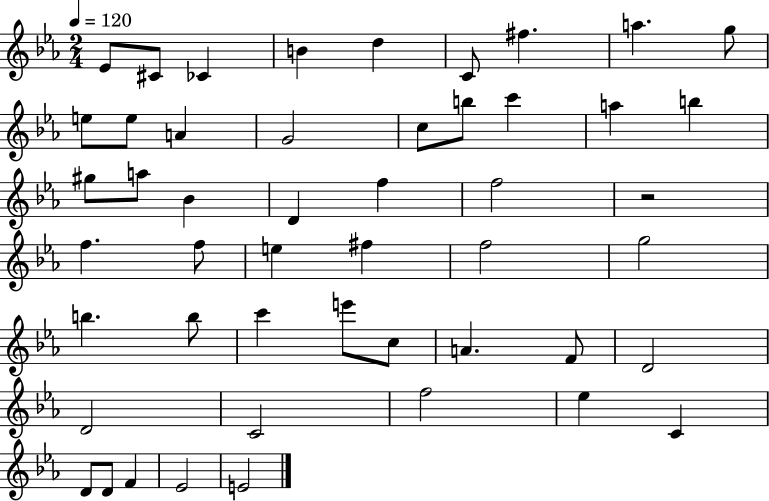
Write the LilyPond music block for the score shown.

{
  \clef treble
  \numericTimeSignature
  \time 2/4
  \key ees \major
  \tempo 4 = 120
  ees'8 cis'8 ces'4 | b'4 d''4 | c'8 fis''4. | a''4. g''8 | \break e''8 e''8 a'4 | g'2 | c''8 b''8 c'''4 | a''4 b''4 | \break gis''8 a''8 bes'4 | d'4 f''4 | f''2 | r2 | \break f''4. f''8 | e''4 fis''4 | f''2 | g''2 | \break b''4. b''8 | c'''4 e'''8 c''8 | a'4. f'8 | d'2 | \break d'2 | c'2 | f''2 | ees''4 c'4 | \break d'8 d'8 f'4 | ees'2 | e'2 | \bar "|."
}